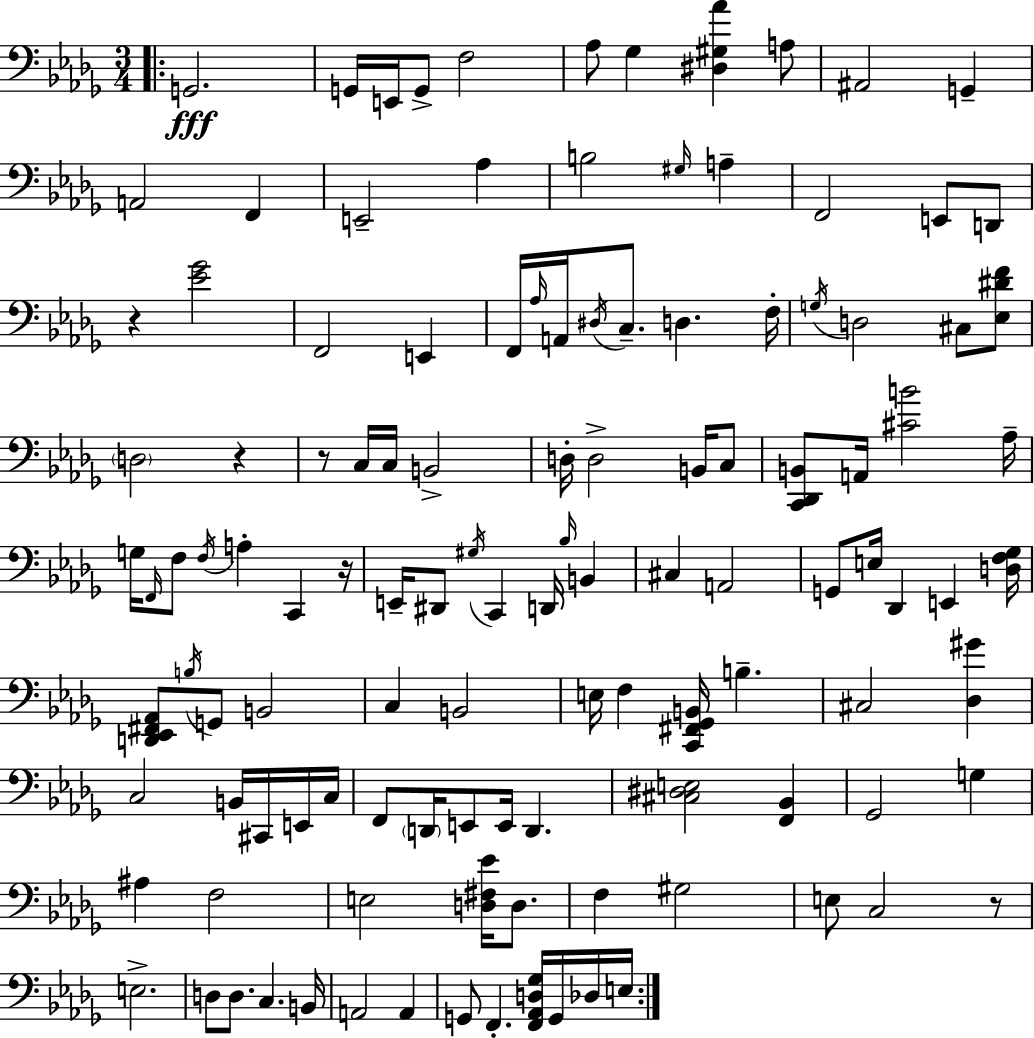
{
  \clef bass
  \numericTimeSignature
  \time 3/4
  \key bes \minor
  \repeat volta 2 { \bar ".|:" g,2.\fff | g,16 e,16 g,8-> f2 | aes8 ges4 <dis gis aes'>4 a8 | ais,2 g,4-- | \break a,2 f,4 | e,2-- aes4 | b2 \grace { gis16 } a4-- | f,2 e,8 d,8 | \break r4 <ees' ges'>2 | f,2 e,4 | f,16 \grace { aes16 } a,16 \acciaccatura { dis16 } c8.-- d4. f16-. | \acciaccatura { g16 } d2 cis8 <ees dis' f'>8 | \break \parenthesize d2 r4 | r8 c16 c16 b,2-> | d16-. d2-> b,16 c8 | <c, des, b,>8 a,16 <cis' b'>2 aes16-- | \break g16 \grace { f,16 } f8 \acciaccatura { f16 } a4-. c,4 r16 | e,16-- dis,8 \acciaccatura { gis16 } c,4 d,16 \grace { bes16 } b,4 | cis4 a,2 | g,8 e16 des,4 e,4 <d f ges>16 | \break <d, ees, fis, aes,>8 \acciaccatura { b16 } g,8 b,2 | c4 b,2 | e16 f4 <c, fis, ges, b,>16 b4.-- | cis2 <des gis'>4 | \break c2 b,16 cis,16 e,16 c16 | f,8 \parenthesize d,16 e,8 e,16 d,4. | <cis dis e>2 <f, bes,>4 | ges,2 g4 | \break ais4 f2 | e2 <d fis ees'>16 d8. | f4 gis2 | e8 c2 r8 | \break e2.-> | d8 d8. c4. b,16 | a,2 a,4 | g,8 f,4.-. <f, aes, d ges>16 g,16 des16 e16 | \break }
}